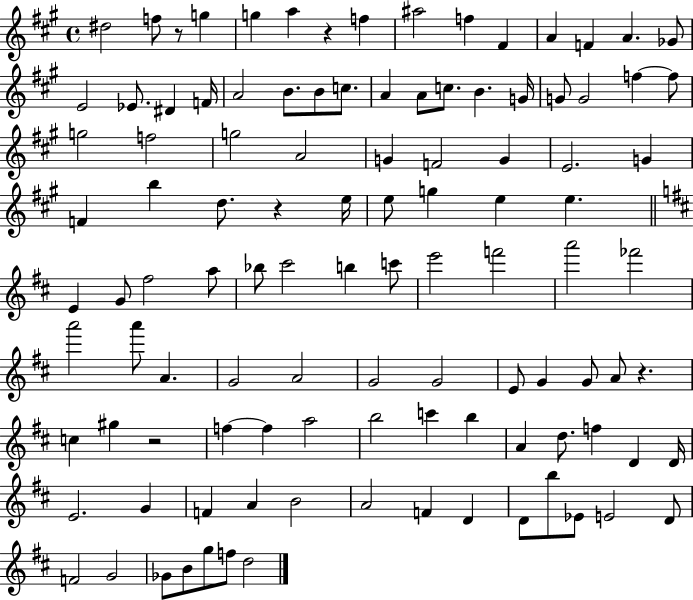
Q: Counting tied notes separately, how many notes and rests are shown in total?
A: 108